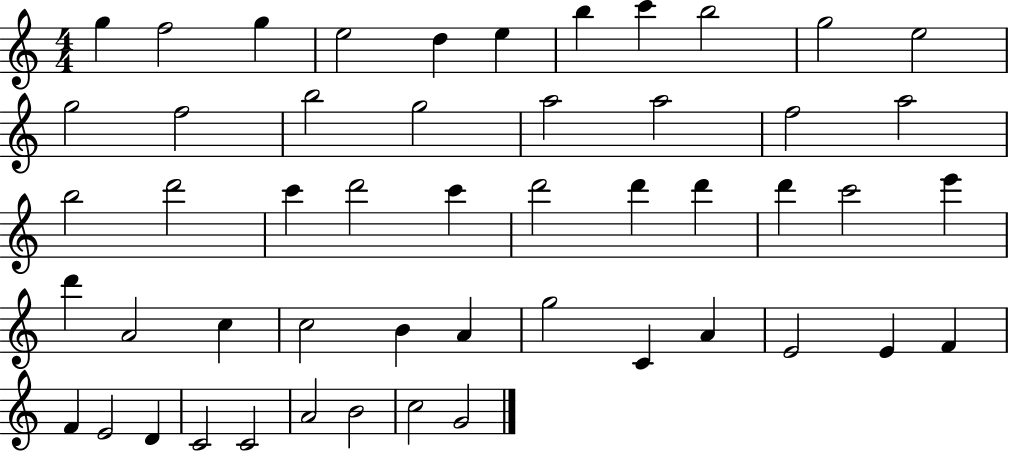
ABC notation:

X:1
T:
M:4/4
L:1/8
K:C
g2 f4 g2 | e4 d2 e2 | b2 c'2 b4 | g4 e4 |
g4 f4 | b4 g4 | a4 a4 | f4 a4 |
b4 d'4 | c'2 d'4 c'2 | d'4 d'2 d'2 | d'2 c'4 e'2 |
d'2 A4 c2 | c4 B2 A2 | g4 C2 A2 | E4 E2 F2 |
F2 E4 D2 | C4 C4 | A4 B4 | c4 G4 |]